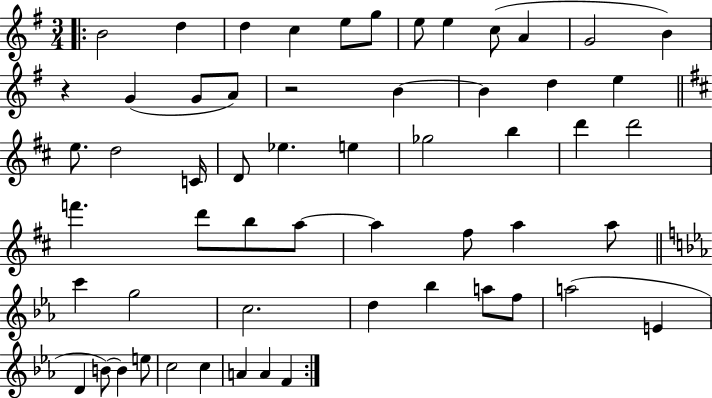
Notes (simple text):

B4/h D5/q D5/q C5/q E5/e G5/e E5/e E5/q C5/e A4/q G4/h B4/q R/q G4/q G4/e A4/e R/h B4/q B4/q D5/q E5/q E5/e. D5/h C4/s D4/e Eb5/q. E5/q Gb5/h B5/q D6/q D6/h F6/q. D6/e B5/e A5/e A5/q F#5/e A5/q A5/e C6/q G5/h C5/h. D5/q Bb5/q A5/e F5/e A5/h E4/q D4/q B4/e B4/q E5/e C5/h C5/q A4/q A4/q F4/q